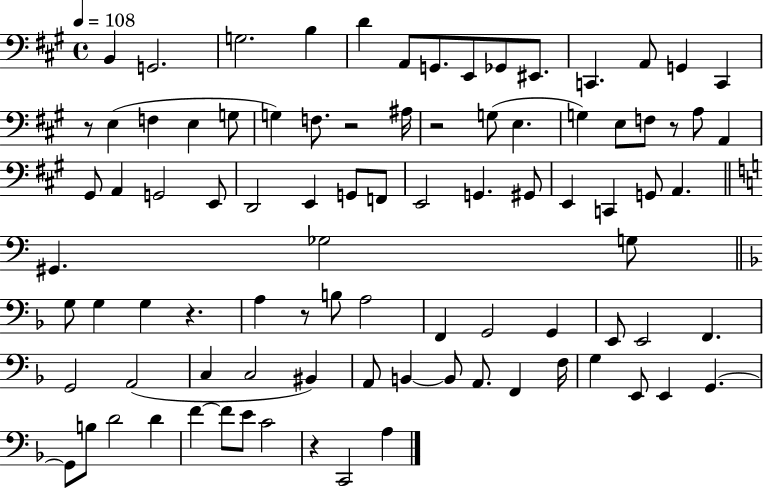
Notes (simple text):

B2/q G2/h. G3/h. B3/q D4/q A2/e G2/e. E2/e Gb2/e E#2/e. C2/q. A2/e G2/q C2/q R/e E3/q F3/q E3/q G3/e G3/q F3/e. R/h A#3/s R/h G3/e E3/q. G3/q E3/e F3/e R/e A3/e A2/q G#2/e A2/q G2/h E2/e D2/h E2/q G2/e F2/e E2/h G2/q. G#2/e E2/q C2/q G2/e A2/q. G#2/q. Gb3/h G3/e G3/e G3/q G3/q R/q. A3/q R/e B3/e A3/h F2/q G2/h G2/q E2/e E2/h F2/q. G2/h A2/h C3/q C3/h B#2/q A2/e B2/q B2/e A2/e. F2/q F3/s G3/q E2/e E2/q G2/q. G2/e B3/e D4/h D4/q F4/q F4/e E4/e C4/h R/q C2/h A3/q